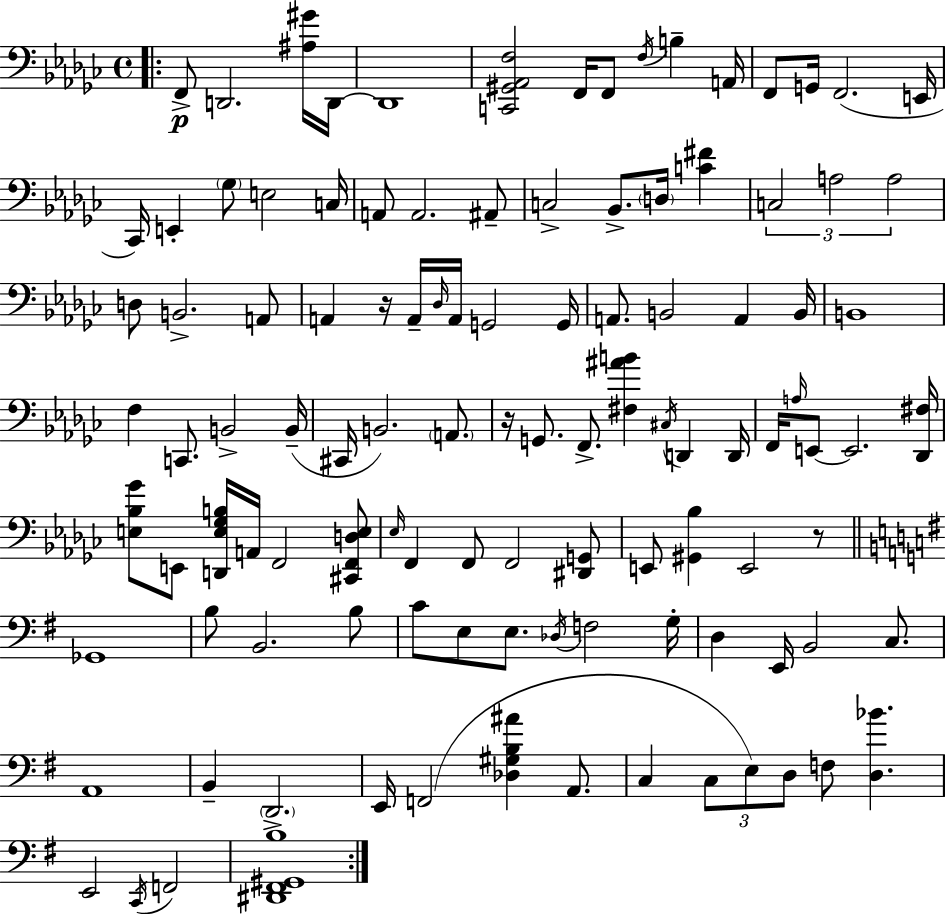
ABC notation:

X:1
T:
M:C
L:1/8
K:Ebm clef=bass
|: !p!!accent!F,, =D,,6 [^A,^G]/2 =D,,/2- | =D,,8 | [=C,,^G,,A,,F,]4 F,,/2 F,, {/F,/2} !tenuto!=B,2 =A,,/2 | F,, =G,,/2 (F,,6 =E,,/2 |
C,,/2) .=E,,2 G, =E,4 =C,/2 | =A,, =A,,6 !tenuto!^A,, | !accent!=C,4 !accent!B,,3/2 =D,/2 [=C^F]2 | (3=C,4 =A,4 =A,4 |
=D, !accent!=B,,6 =A,, | =A,,2 z/2 !tenuto!=A,,/2 {D,/2} =A,,/2 =G,,4 =G,,/2 | =A,,3/2 =B,,4 =A,,2 =B,,/2 | =B,,8 |
F,2 =C,,3/2 !accent!=B,,4 (!tenuto!=B,,/2 | ^C,,/2 =B,,6) =A,,3/2 | z/2 =G,,3/2 !accent!F,,3/2 [^F,^A=B]2 {/^C,/2} =D,,2 =D,,/2 | F,,/2 {=A,/2} =E,,- =E,,6 [D,,^F,]/2 |
[=E,B,G] =E,, [=D,,=E,G,=B,]/2 =A,,/2 F,,4 [^C,,F,,=D,=E,] | {E,/2} F,,2 F,, F,,4 [^D,,=G,,] | =E,, [^G,,B,]2 =E,,4 z ||
K:G clef=bass
_G,,8 | B, B,,6 B, | C E, E,3/2 {/_D,/2} =F,4 .G,/2 | D,2 E,,/2 B,,4 C,3/2 |
A,,8 | !tenuto!B,,2 !accent!D,,6 | E,,/2 (=F,,4 [_D,^G,B,^A]2 =A,,3/2 | C,2 (3C, E,) D, =F, [D,_B]3 |
E,,4 {/C,,/2} =F,,4 | [^D,,F,,^G,,B,]8 :|